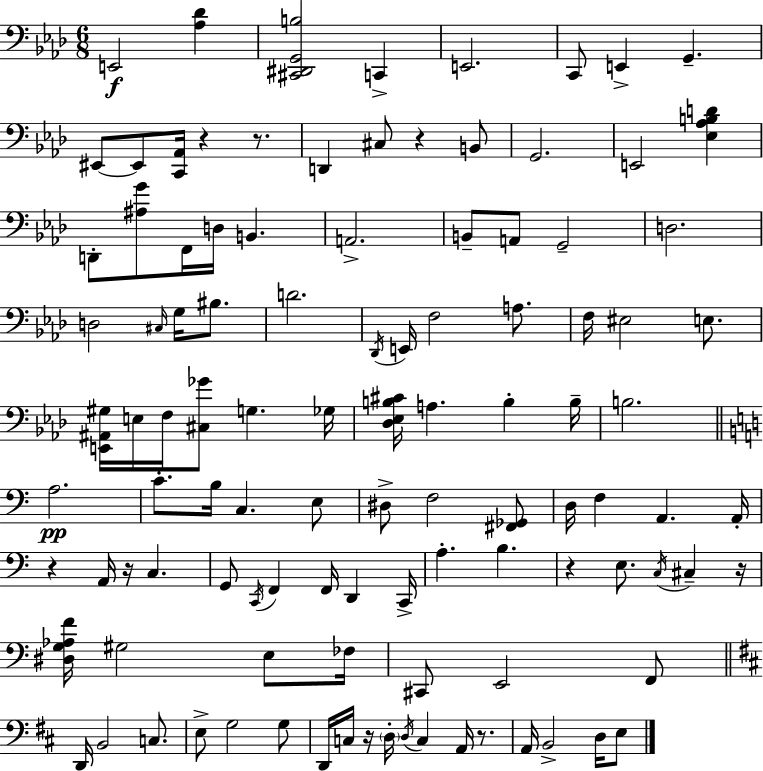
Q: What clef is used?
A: bass